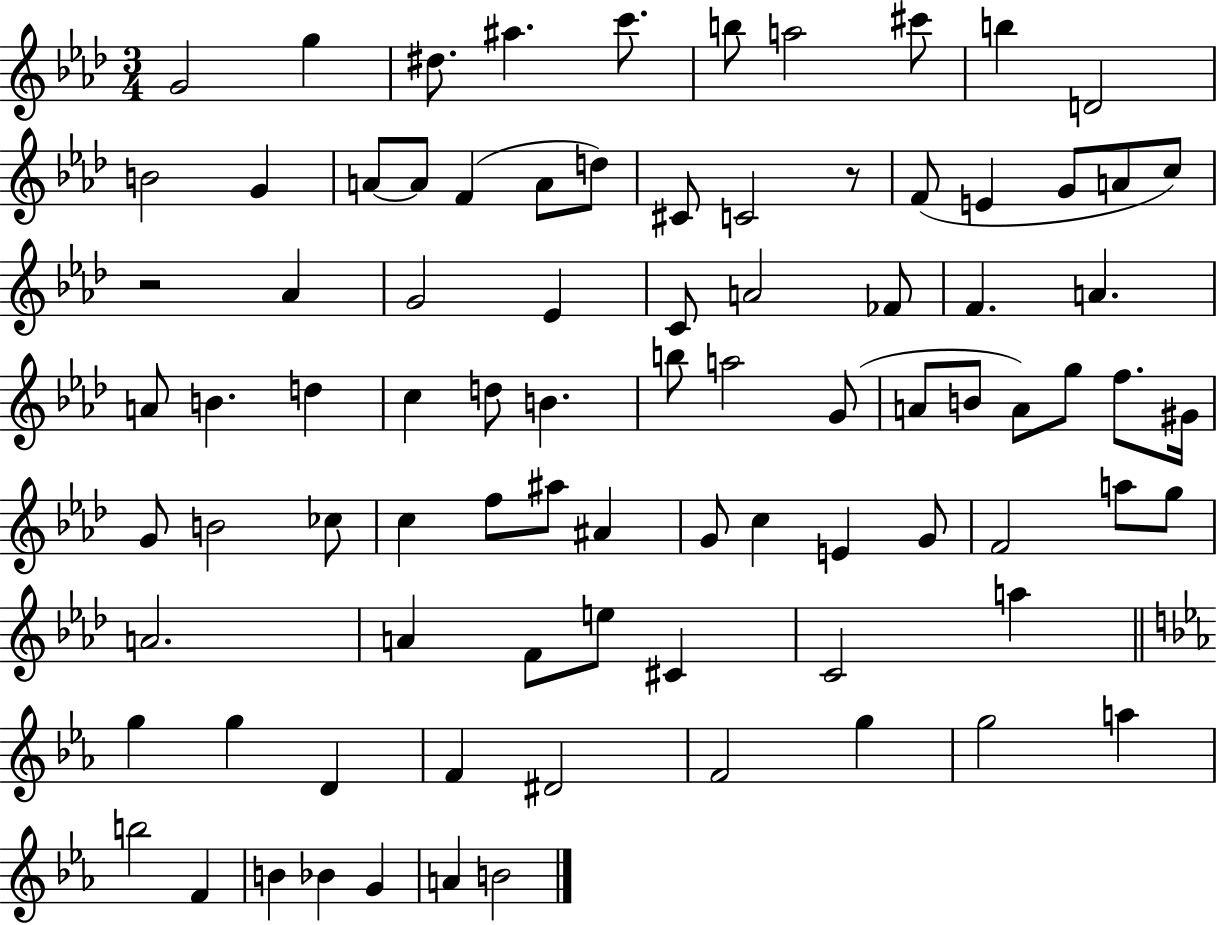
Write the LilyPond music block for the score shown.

{
  \clef treble
  \numericTimeSignature
  \time 3/4
  \key aes \major
  g'2 g''4 | dis''8. ais''4. c'''8. | b''8 a''2 cis'''8 | b''4 d'2 | \break b'2 g'4 | a'8~ a'8 f'4( a'8 d''8) | cis'8 c'2 r8 | f'8( e'4 g'8 a'8 c''8) | \break r2 aes'4 | g'2 ees'4 | c'8 a'2 fes'8 | f'4. a'4. | \break a'8 b'4. d''4 | c''4 d''8 b'4. | b''8 a''2 g'8( | a'8 b'8 a'8) g''8 f''8. gis'16 | \break g'8 b'2 ces''8 | c''4 f''8 ais''8 ais'4 | g'8 c''4 e'4 g'8 | f'2 a''8 g''8 | \break a'2. | a'4 f'8 e''8 cis'4 | c'2 a''4 | \bar "||" \break \key ees \major g''4 g''4 d'4 | f'4 dis'2 | f'2 g''4 | g''2 a''4 | \break b''2 f'4 | b'4 bes'4 g'4 | a'4 b'2 | \bar "|."
}